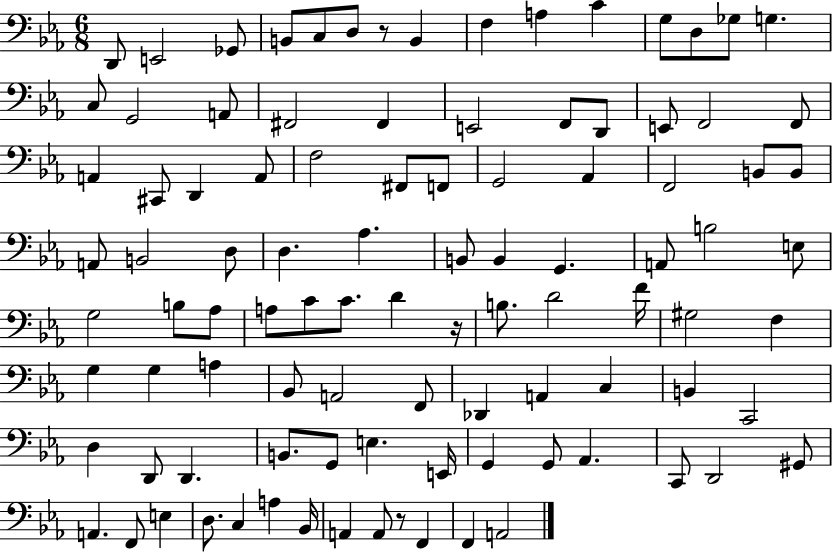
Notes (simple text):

D2/e E2/h Gb2/e B2/e C3/e D3/e R/e B2/q F3/q A3/q C4/q G3/e D3/e Gb3/e G3/q. C3/e G2/h A2/e F#2/h F#2/q E2/h F2/e D2/e E2/e F2/h F2/e A2/q C#2/e D2/q A2/e F3/h F#2/e F2/e G2/h Ab2/q F2/h B2/e B2/e A2/e B2/h D3/e D3/q. Ab3/q. B2/e B2/q G2/q. A2/e B3/h E3/e G3/h B3/e Ab3/e A3/e C4/e C4/e. D4/q R/s B3/e. D4/h F4/s G#3/h F3/q G3/q G3/q A3/q Bb2/e A2/h F2/e Db2/q A2/q C3/q B2/q C2/h D3/q D2/e D2/q. B2/e. G2/e E3/q. E2/s G2/q G2/e Ab2/q. C2/e D2/h G#2/e A2/q. F2/e E3/q D3/e. C3/q A3/q Bb2/s A2/q A2/e R/e F2/q F2/q A2/h